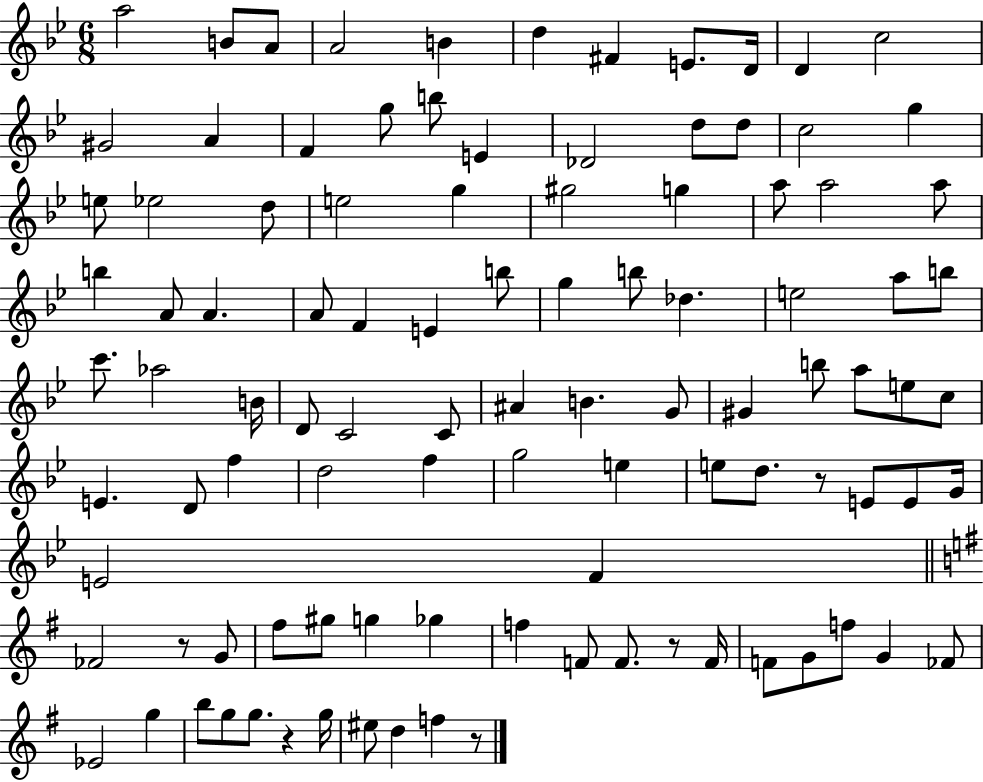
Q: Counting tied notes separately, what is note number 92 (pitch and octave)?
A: G5